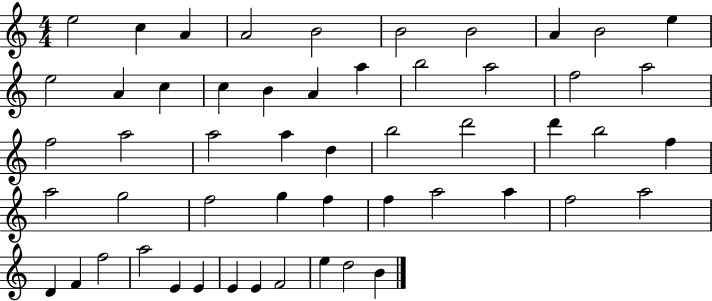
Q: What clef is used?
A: treble